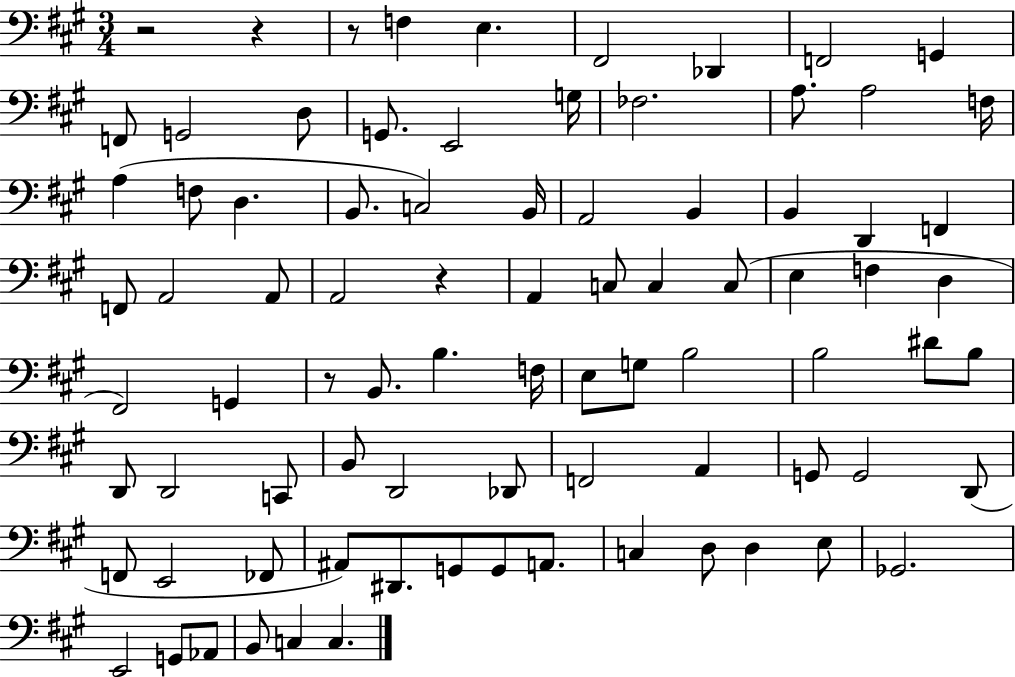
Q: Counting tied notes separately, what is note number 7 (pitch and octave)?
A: F2